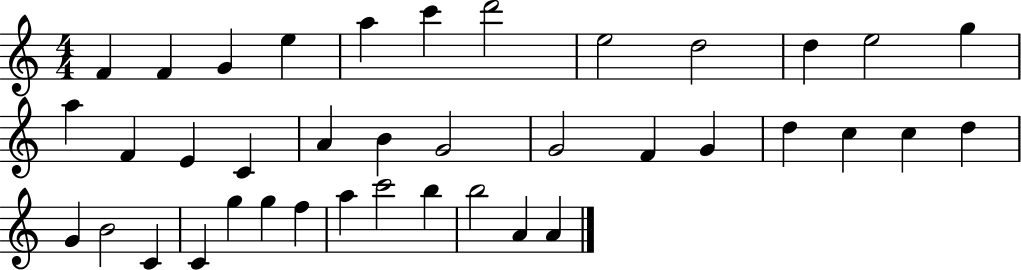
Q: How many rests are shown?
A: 0